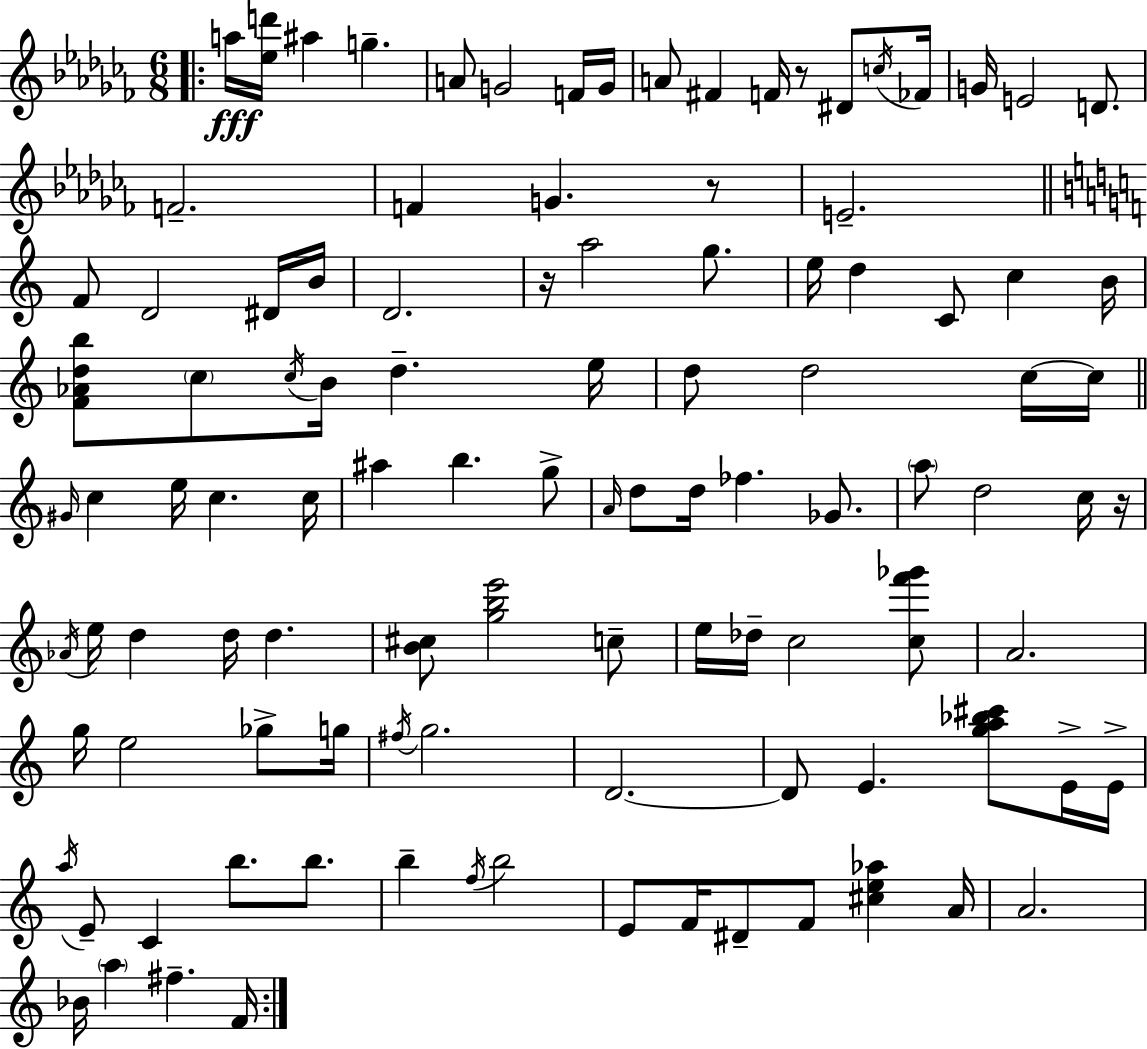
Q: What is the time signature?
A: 6/8